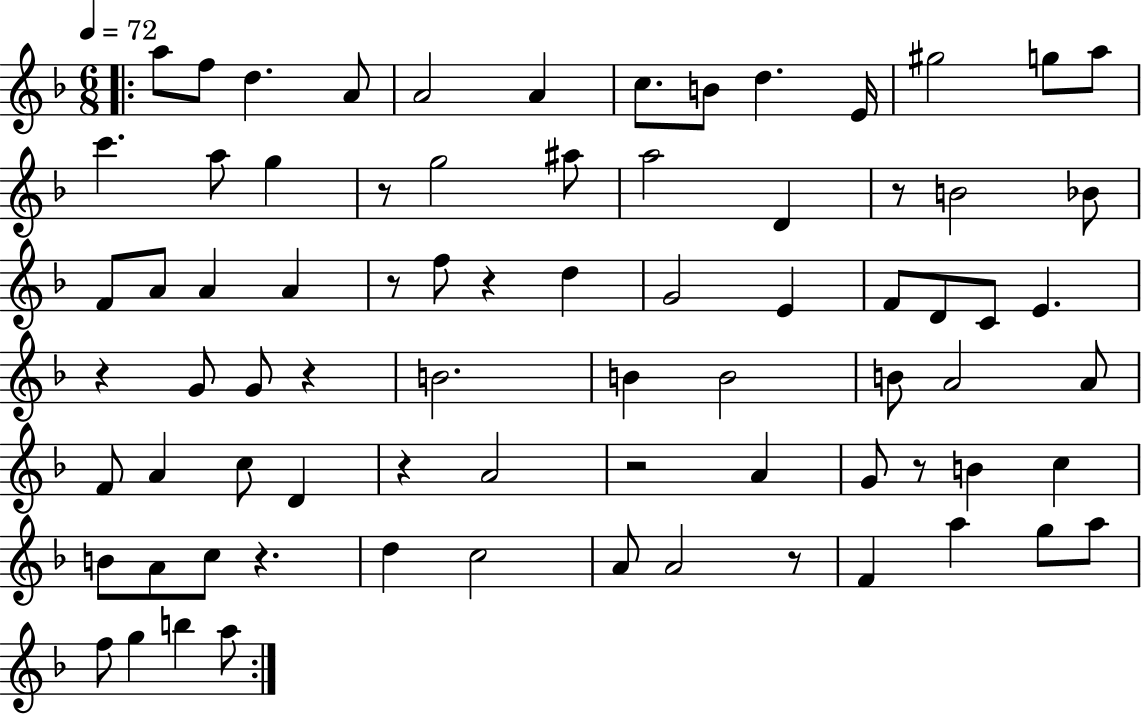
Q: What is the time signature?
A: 6/8